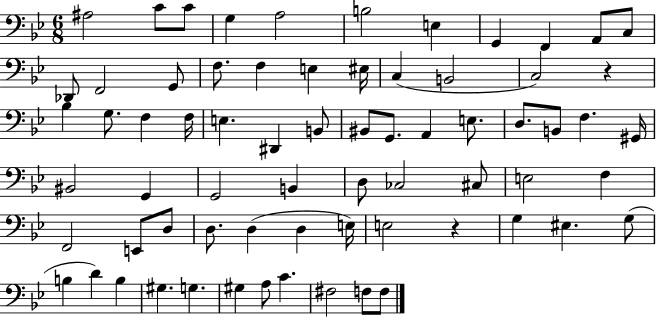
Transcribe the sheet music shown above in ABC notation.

X:1
T:
M:6/8
L:1/8
K:Bb clef=bass
^A,4 C C | G,2 A,4 | =B,4 =E,2 | G,,2 F,,2 A,, C, |
_D,, F,,4 G,, | F,3/2 F,2 =E,2 ^E,/2 | (C,2 =B,,4 | C,4) z2 |
B,2 G,3/2 F,2 F,/2 | =E,3 ^D,,2 =B,, | ^B,, G,,3/2 A,,2 =E,3/2 | D,3/2 =B,, F,3 ^G,,/2 |
^B,,4 G,,2 | G,,4 =B,,2 | D, _C,4 ^C, | =E,4 F,2 |
F,,4 =E,, D, | D,3/2 (D,2 D,2 =E,/2) | =E,4 z2 | G,2 ^E,3 (G, |
=B,2 D2) =B,2 | ^G,3 =G,3 | ^G,2 A, C3 | ^F,4 =F, =F, |]